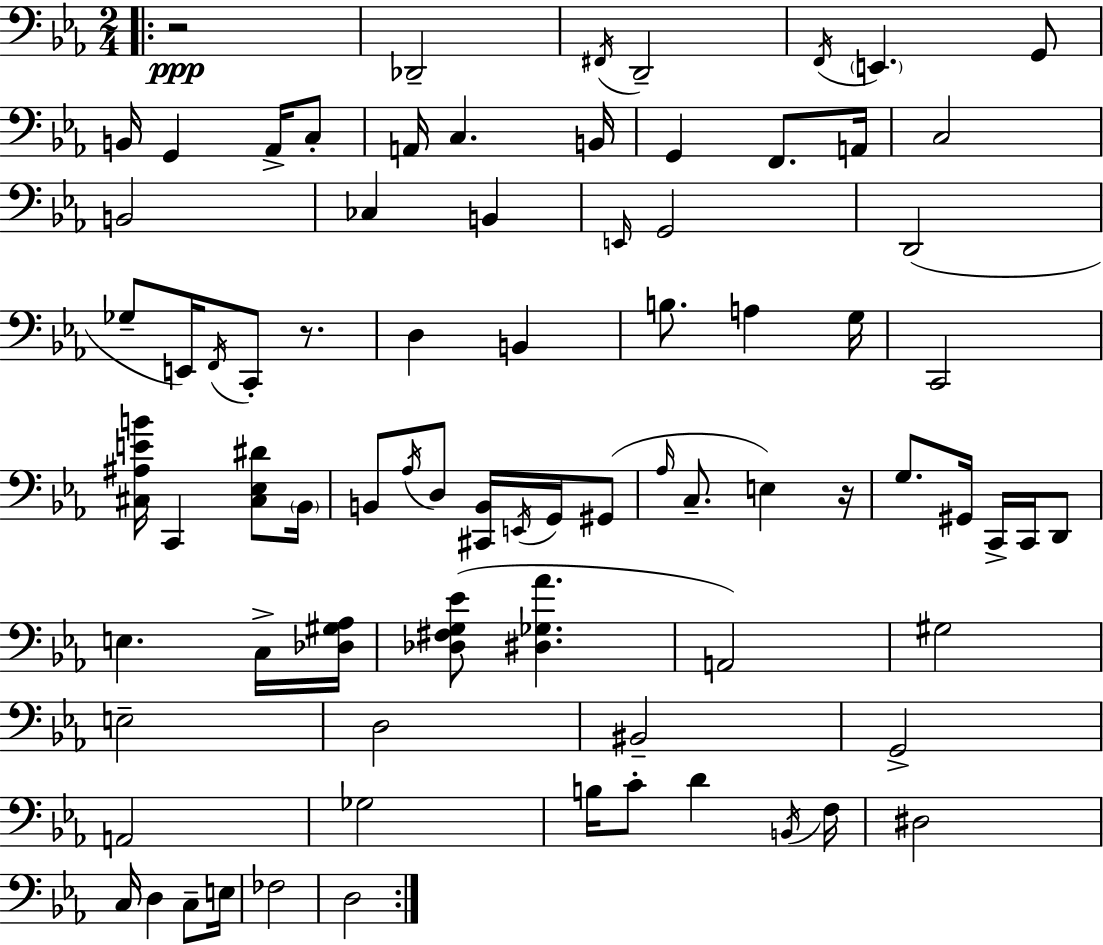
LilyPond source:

{
  \clef bass
  \numericTimeSignature
  \time 2/4
  \key c \minor
  \repeat volta 2 { \bar ".|:" r2\ppp | des,2-- | \acciaccatura { fis,16 } d,2-- | \acciaccatura { f,16 } \parenthesize e,4. g,8 | \break b,16 g,4 aes,16-> c8-. | a,16 c4. b,16 | g,4 f,8. a,16 | c2 | \break b,2 | ces4 b,4 | \grace { e,16 } g,2 | d,2( | \break ges8-- e,16) \acciaccatura { f,16 } c,8-. r8. | d4 b,4 | b8. a4 g16 | c,2 | \break <cis ais e' b'>16 c,4 <cis ees dis'>8 \parenthesize bes,16 | b,8 \acciaccatura { aes16 } d8 <cis, b,>16 \acciaccatura { e,16 } g,16 gis,8( | \grace { aes16 } c8.-- e4) r16 | g8. gis,16 c,16-> c,16 d,8 | \break e4. c16-> <des gis aes>16 | <des fis g ees'>8( <dis ges aes'>4. | a,2) | gis2 | \break e2-- | d2 | bis,2-- | g,2-> | \break a,2 | ges2 | b16 c'8-. d'4 \acciaccatura { b,16 } f16 | dis2 | \break c16 d4 c8-- e16 | fes2 | d2 | }
}